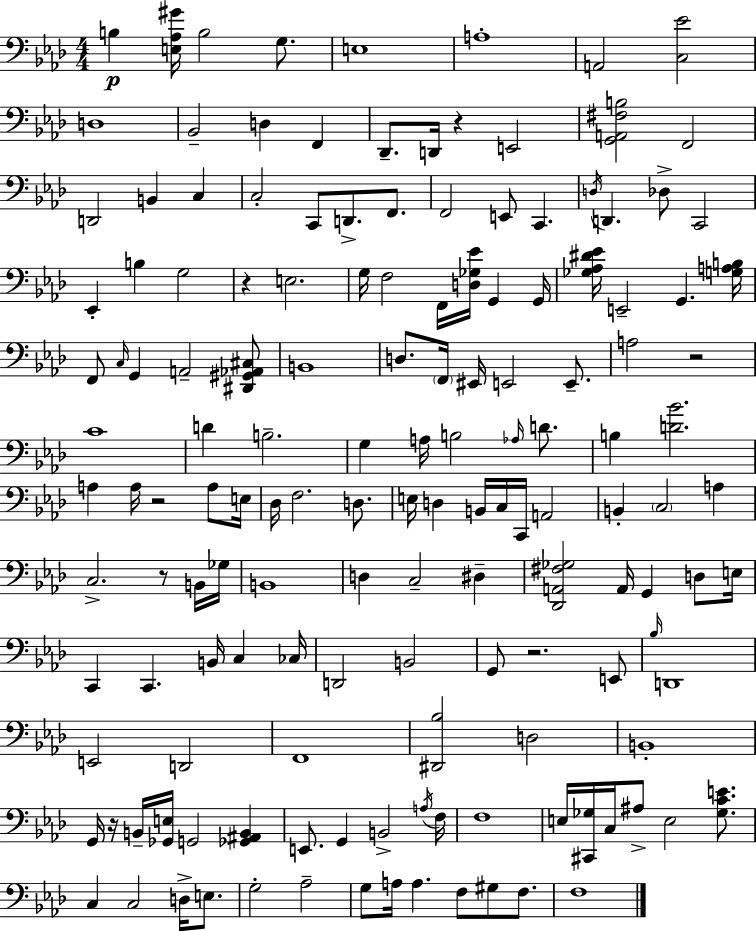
B3/q [E3,Ab3,G#4]/s B3/h G3/e. E3/w A3/w A2/h [C3,Eb4]/h D3/w Bb2/h D3/q F2/q Db2/e. D2/s R/q E2/h [G2,A2,F#3,B3]/h F2/h D2/h B2/q C3/q C3/h C2/e D2/e. F2/e. F2/h E2/e C2/q. {D3/s} D2/q. Db3/e C2/h Eb2/q B3/q G3/h R/q E3/h. G3/s F3/h F2/s [D3,Gb3,Eb4]/s G2/q G2/s [Gb3,Ab3,D#4,Eb4]/s E2/h G2/q. [G3,A3,B3]/s F2/e {C3/s} G2/q A2/h [D#2,G#2,Ab2,C#3]/e B2/w D3/e. F2/s E#2/s E2/h E2/e. A3/h R/h C4/w D4/q B3/h. G3/q A3/s B3/h {Ab3/s} D4/e. B3/q [D4,Bb4]/h. A3/q A3/s R/h A3/e E3/s Db3/s F3/h. D3/e. E3/s D3/q B2/s C3/s C2/s A2/h B2/q C3/h A3/q C3/h. R/e B2/s Gb3/s B2/w D3/q C3/h D#3/q [Db2,A2,F#3,Gb3]/h A2/s G2/q D3/e E3/s C2/q C2/q. B2/s C3/q Cb3/s D2/h B2/h G2/e R/h. E2/e {Bb3/s} D2/w E2/h D2/h F2/w [D#2,Bb3]/h D3/h B2/w G2/s R/s B2/s [Gb2,E3]/s G2/h [Gb2,A#2,B2]/q E2/e. G2/q B2/h {A3/s} F3/s F3/w E3/s [C#2,Gb3]/s C3/s A#3/e E3/h [Gb3,C4,E4]/e. C3/q C3/h D3/s E3/e. G3/h Ab3/h G3/e A3/s A3/q. F3/e G#3/e F3/e. F3/w